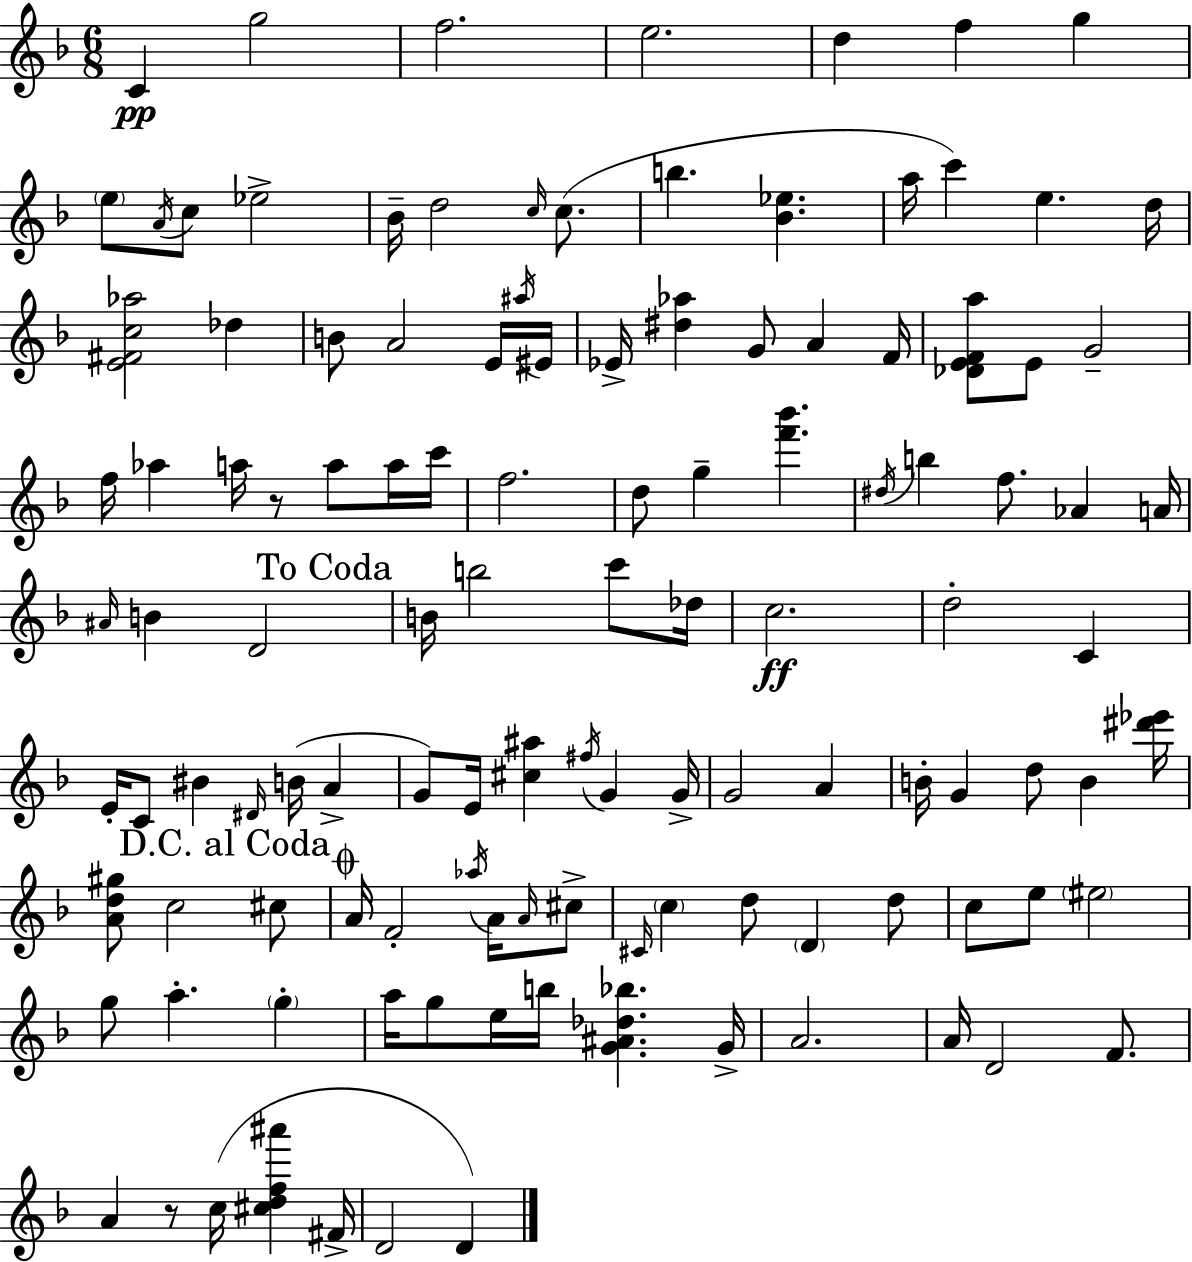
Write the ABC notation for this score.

X:1
T:
M:6/8
L:1/8
K:F
!pp!C2 g4 | f6 | e6 | d2 f2 g2 |
e {/A/2} c !accent!_e4 | !tenuto!B/2 d4 {c/2} (c3/2 | =b3 [_B_e]3 | a/2 c'2) e3 d/2 |
[E^Fc_a]4 _d2 | =B A4 E/2 {/^a/2} ^E/2 | !accent!_E/2 [^d_a]2 G =A2 F/2 | [_DEFa] E !tenuto!G4 |
f/2 _a2 =a/2 z =a =a/2 c'/2 | f6 | d !tenuto!g2 [f'b']3 | {/^d/2} =b2 f3/2 _A2 =A/2 |
{^A/2} =B2 D4 "^To Coda"| =B/2 =b4 c' _d/2 | !ff!c6 | .d4 C2 |
.E/2 C ^B2 {^D/2} (=B/2 !accent!A2 | G) E/2 [^c^a]2 {/^f/2} G2 !accent!G/2 | G4 A2 | .=B/2 G2 d =B2 [^d'_e']/2 |
[Ad^g] c4 ^c "^D.C. al Coda"| !coda!A/2 .F4 {/_a/2} =A/2 {=A/2} !accent!^c | {^C/2} =c2 d D2 d | c e ^e4 |
g .a3 .g2 | a/2 g e/2 =b/2 [G^A_d_b]3 !accent!G/2 | A6 | A/2 D4 F3/2 |
A2 z (c/2 [^cdf^a']2 !accent!^F/2 | D4 D2) |]